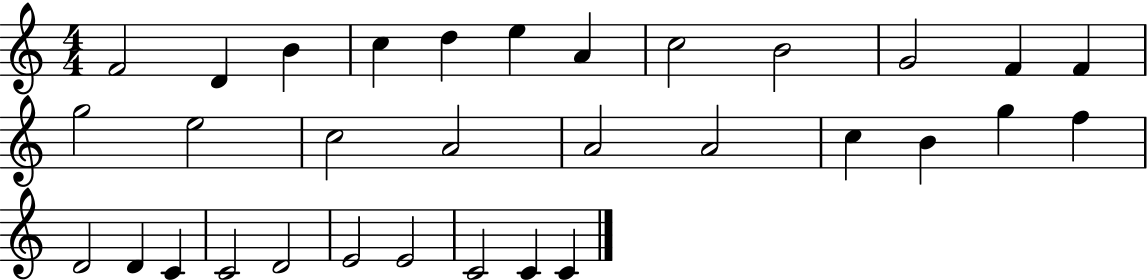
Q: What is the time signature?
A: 4/4